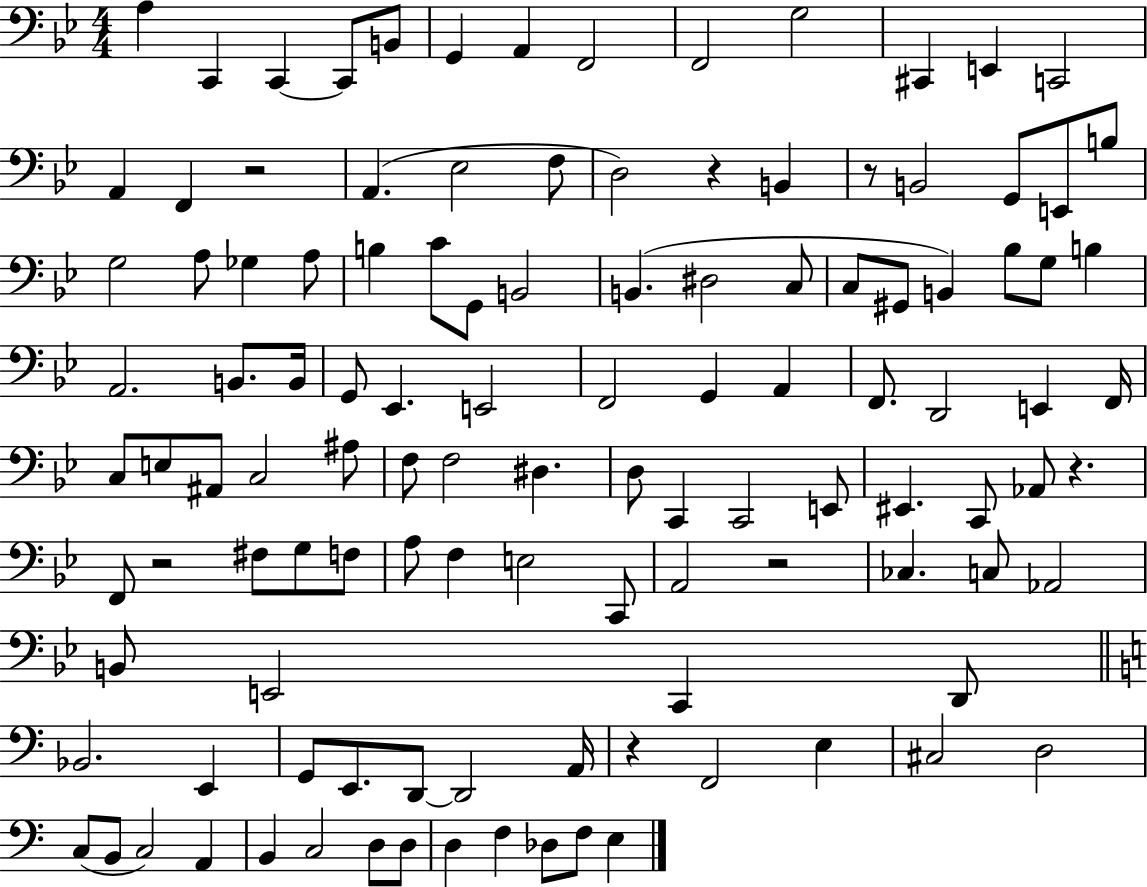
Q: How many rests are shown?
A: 7